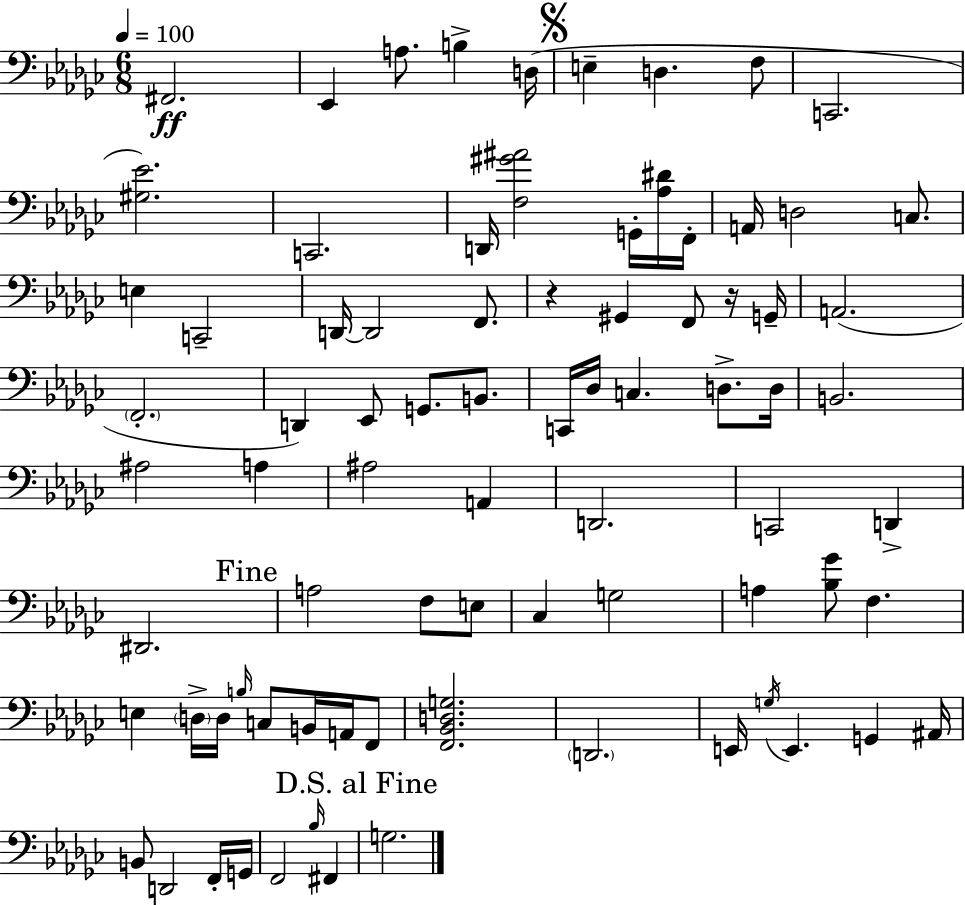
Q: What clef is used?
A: bass